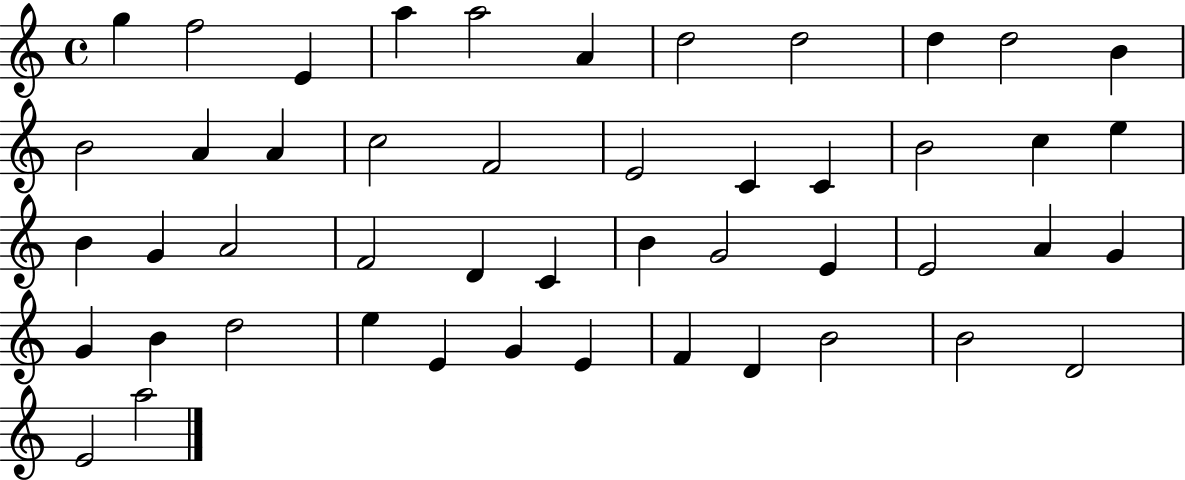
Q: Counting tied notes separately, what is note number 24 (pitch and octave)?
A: G4